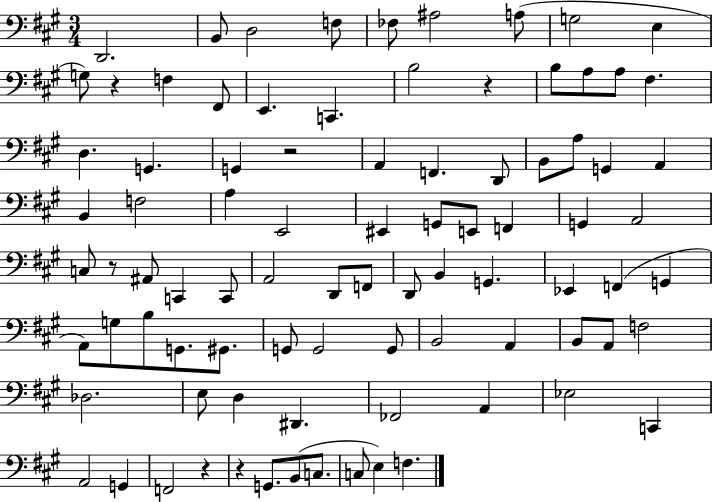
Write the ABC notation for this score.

X:1
T:
M:3/4
L:1/8
K:A clef=bass
D,,6 | B,, D,4 =F, | _F, ^A,4 (=A, | =G,4 E,2 |
=G,) z2 =F,2 ^F,, | E,,3 =C,,3 | B,4 z2 | B, A, A, F,3 |
D,3 =G,,3 | =G,,2 z4 | A,,2 =F,,3 D,, | B,, A, =G,,2 A,,2 |
B,,2 =F,4 | A,2 E,,4 | ^E,,2 =G,, =E,, =F,,2 | =G,,2 A,,4 |
=C, z ^A,, =C,,2 =C,, | A,,4 D,, =F,, | D,, B,,2 =G,,3 | _E,,2 (=F,,2 =G,,2 |
A,,) =G, B, =G,,3/2 ^G,,3/2 | =G,, =G,,4 =G,, | B,,4 A,,2 | B,, A,, =F,4 |
_D,6 | E, D,2 ^D,,3 | _F,,4 A,,2 | _E,4 =C,,2 |
A,,4 =G,,2 | =F,,4 z2 | z2 =G,,3/2 (B,, =C,3/2 | =C, E,2) =F,3 |]